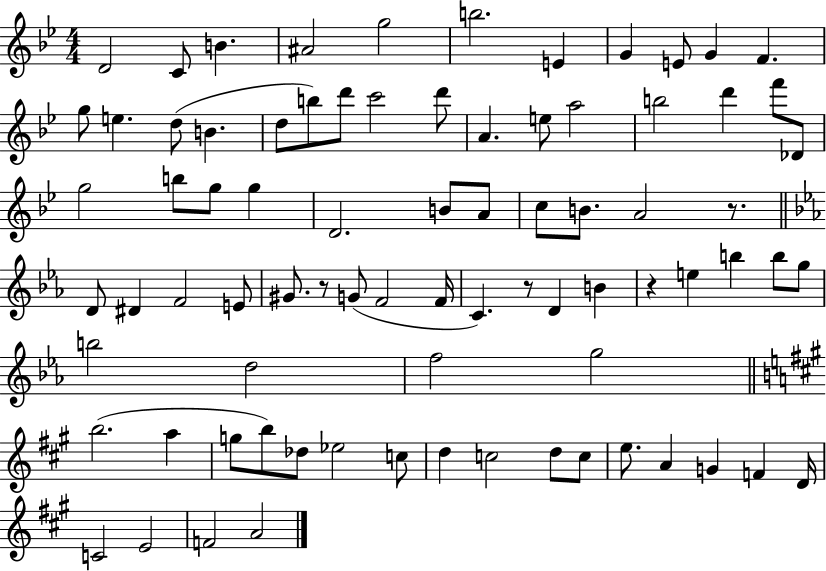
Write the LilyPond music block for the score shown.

{
  \clef treble
  \numericTimeSignature
  \time 4/4
  \key bes \major
  d'2 c'8 b'4. | ais'2 g''2 | b''2. e'4 | g'4 e'8 g'4 f'4. | \break g''8 e''4. d''8( b'4. | d''8 b''8) d'''8 c'''2 d'''8 | a'4. e''8 a''2 | b''2 d'''4 f'''8 des'8 | \break g''2 b''8 g''8 g''4 | d'2. b'8 a'8 | c''8 b'8. a'2 r8. | \bar "||" \break \key ees \major d'8 dis'4 f'2 e'8 | gis'8. r8 g'8( f'2 f'16 | c'4.) r8 d'4 b'4 | r4 e''4 b''4 b''8 g''8 | \break b''2 d''2 | f''2 g''2 | \bar "||" \break \key a \major b''2.( a''4 | g''8 b''8) des''8 ees''2 c''8 | d''4 c''2 d''8 c''8 | e''8. a'4 g'4 f'4 d'16 | \break c'2 e'2 | f'2 a'2 | \bar "|."
}